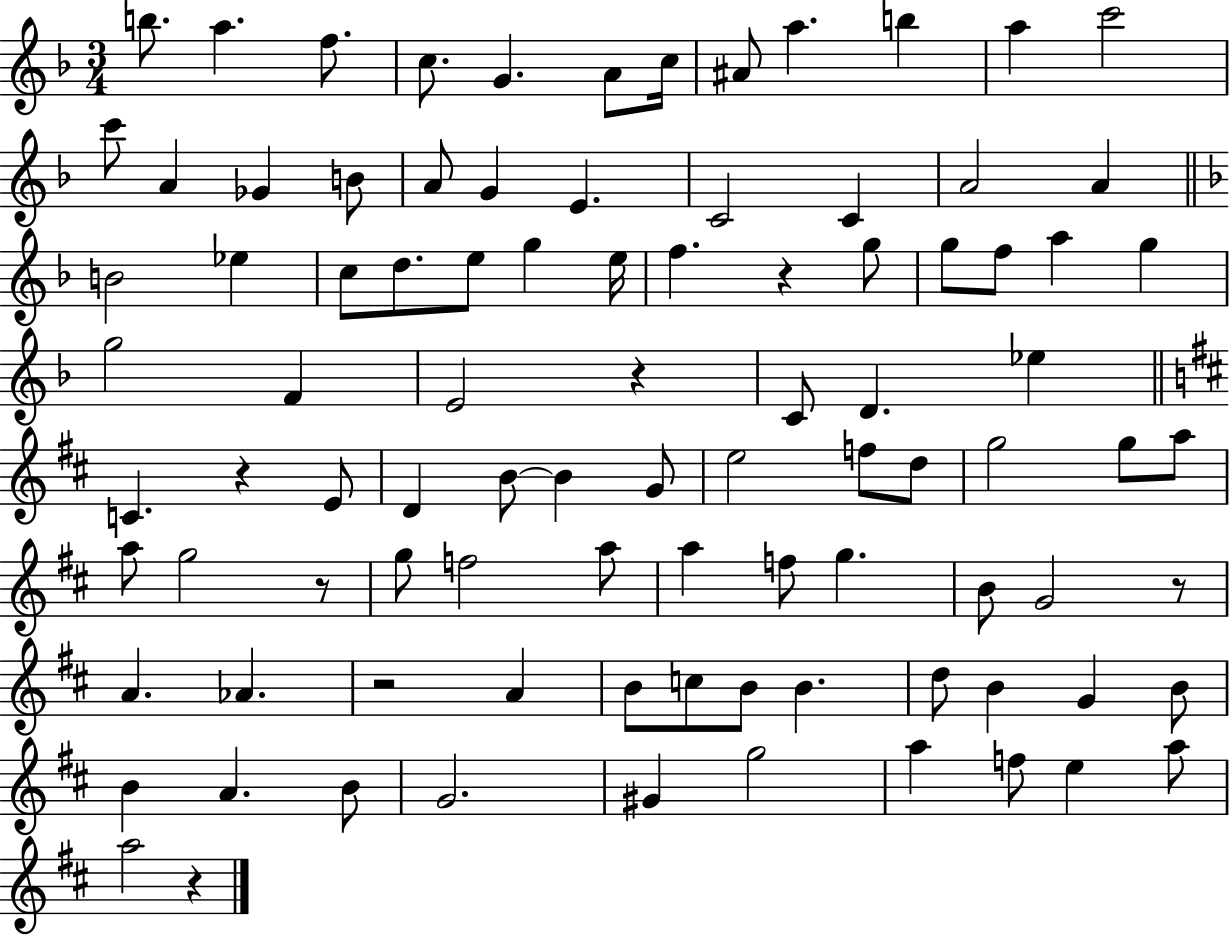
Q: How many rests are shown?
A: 7